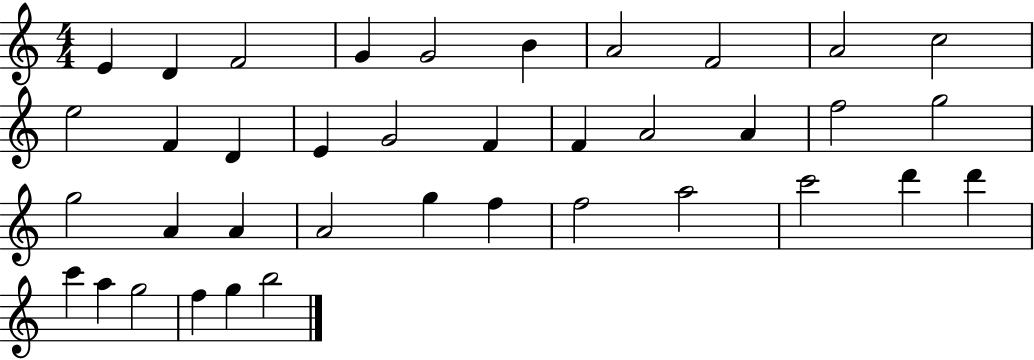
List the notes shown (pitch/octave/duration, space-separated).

E4/q D4/q F4/h G4/q G4/h B4/q A4/h F4/h A4/h C5/h E5/h F4/q D4/q E4/q G4/h F4/q F4/q A4/h A4/q F5/h G5/h G5/h A4/q A4/q A4/h G5/q F5/q F5/h A5/h C6/h D6/q D6/q C6/q A5/q G5/h F5/q G5/q B5/h